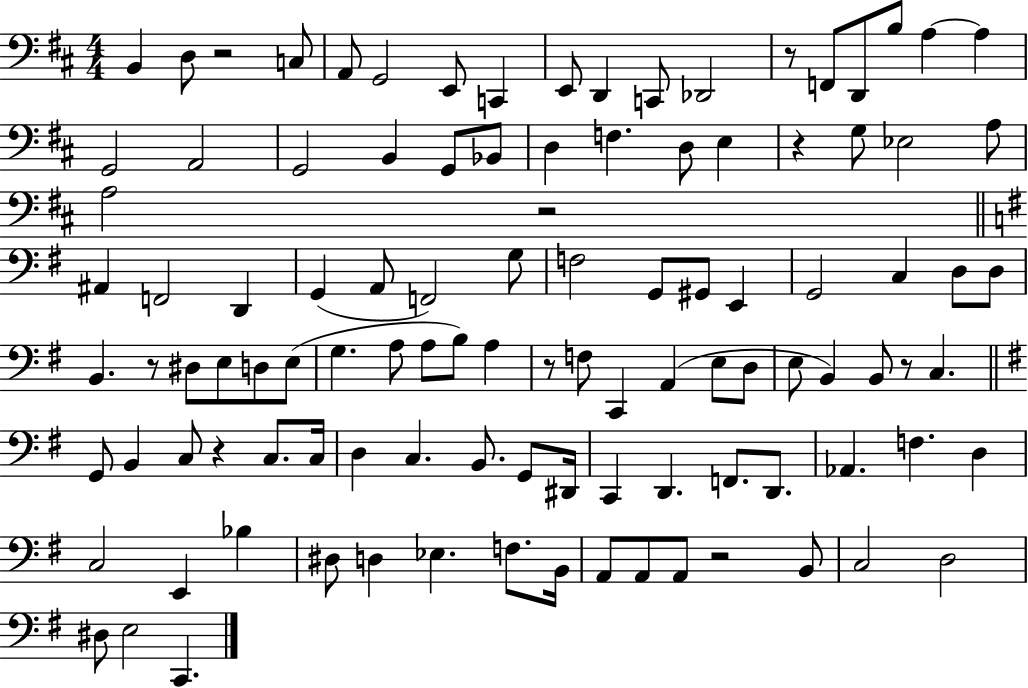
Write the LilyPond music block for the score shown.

{
  \clef bass
  \numericTimeSignature
  \time 4/4
  \key d \major
  b,4 d8 r2 c8 | a,8 g,2 e,8 c,4 | e,8 d,4 c,8 des,2 | r8 f,8 d,8 b8 a4~ a4 | \break g,2 a,2 | g,2 b,4 g,8 bes,8 | d4 f4. d8 e4 | r4 g8 ees2 a8 | \break a2 r2 | \bar "||" \break \key g \major ais,4 f,2 d,4 | g,4( a,8 f,2) g8 | f2 g,8 gis,8 e,4 | g,2 c4 d8 d8 | \break b,4. r8 dis8 e8 d8 e8( | g4. a8 a8 b8) a4 | r8 f8 c,4 a,4( e8 d8 | e8 b,4) b,8 r8 c4. | \break \bar "||" \break \key g \major g,8 b,4 c8 r4 c8. c16 | d4 c4. b,8. g,8 dis,16 | c,4 d,4. f,8. d,8. | aes,4. f4. d4 | \break c2 e,4 bes4 | dis8 d4 ees4. f8. b,16 | a,8 a,8 a,8 r2 b,8 | c2 d2 | \break dis8 e2 c,4. | \bar "|."
}